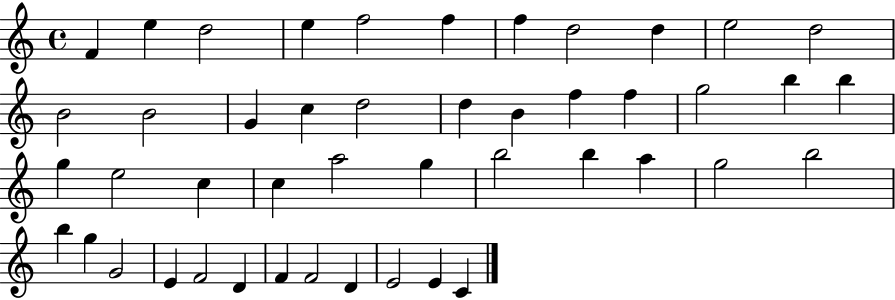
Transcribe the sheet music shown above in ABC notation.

X:1
T:
M:C
L:1/8
K:C
F2 e2 d4 | e2 f4 f2 | f2 d4 d2 | e4 d4 |
B4 B4 | G2 c2 d4 | d2 B2 f2 f2 | g4 b2 b2 |
g2 e4 c2 | c2 a4 g2 | b4 b2 a2 | g4 b4 |
b2 g2 G4 | E2 F4 D2 | F2 F4 D2 | E4 E2 C2 |]